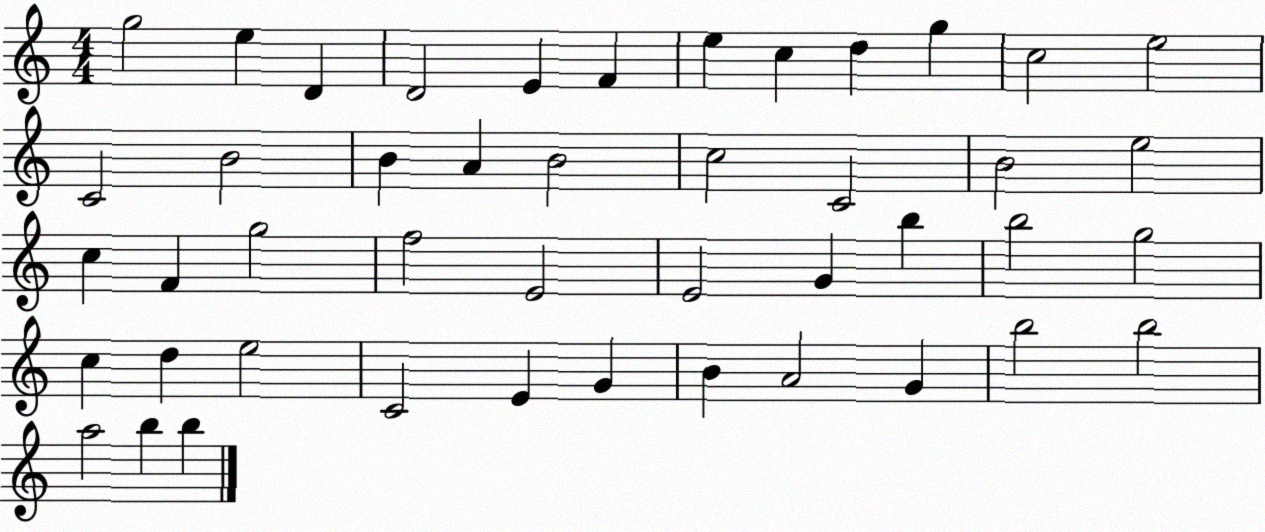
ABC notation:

X:1
T:
M:4/4
L:1/8
K:C
g4 e2 D2 | D4 E2 F2 | e2 c2 d2 g2 | c4 e4 |
C4 B4 | B2 A2 B4 | c4 C4 | B4 e4 |
c2 F2 g4 | f4 E4 | E4 G2 b2 | b4 g4 |
c2 d2 e4 | C4 E2 G2 | B2 A4 G2 | b4 b4 |
a4 b2 b2 |]